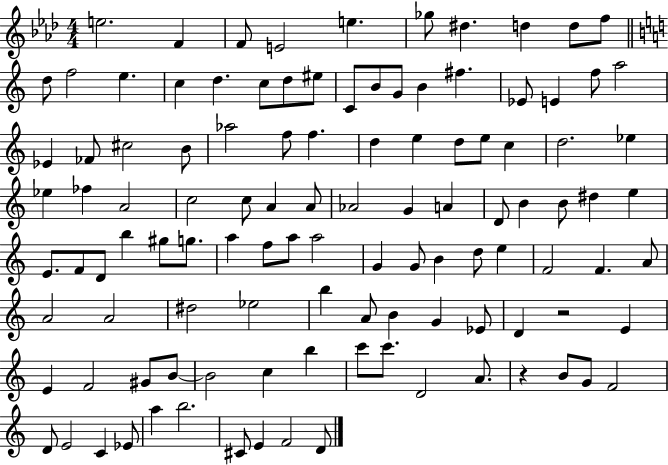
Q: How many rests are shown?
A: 2